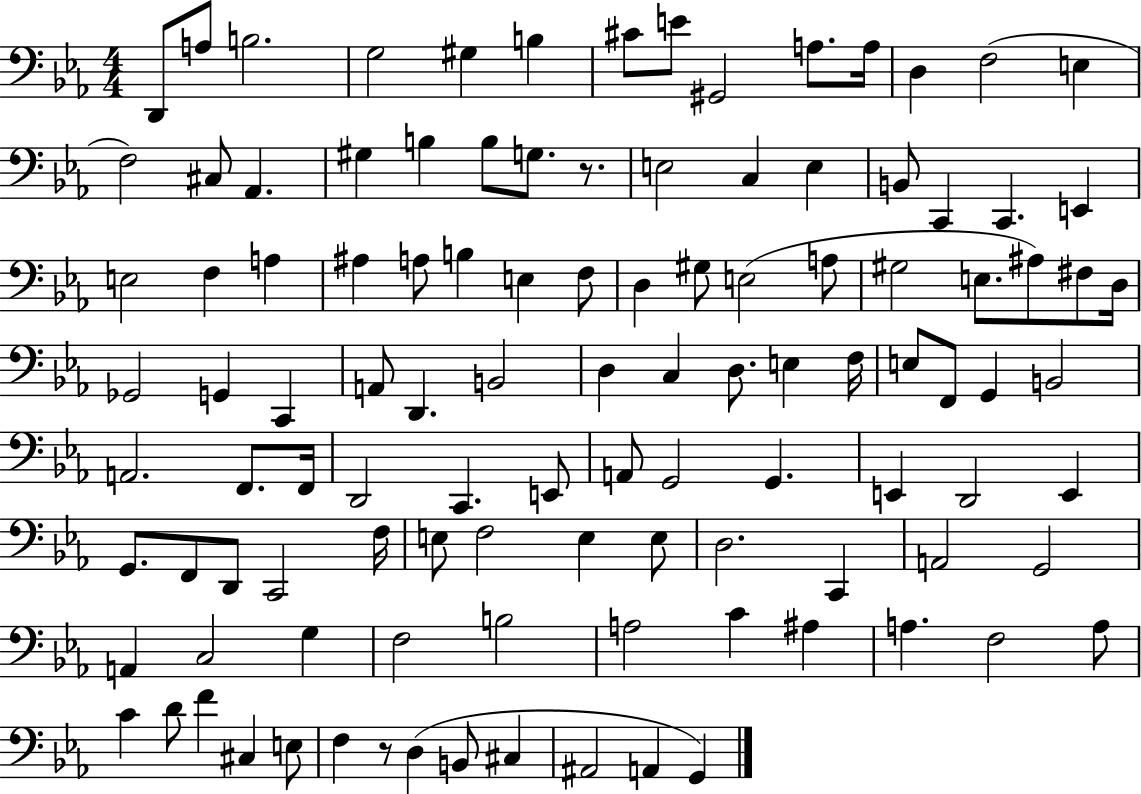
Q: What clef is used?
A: bass